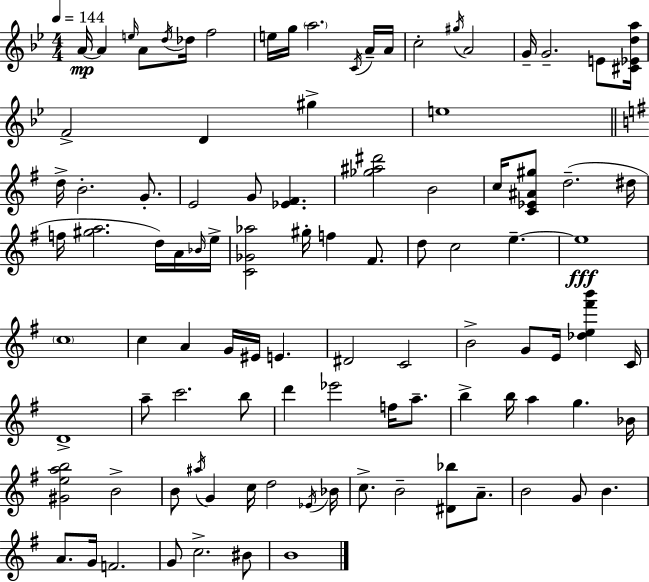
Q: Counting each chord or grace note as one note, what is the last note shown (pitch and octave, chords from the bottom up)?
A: B4